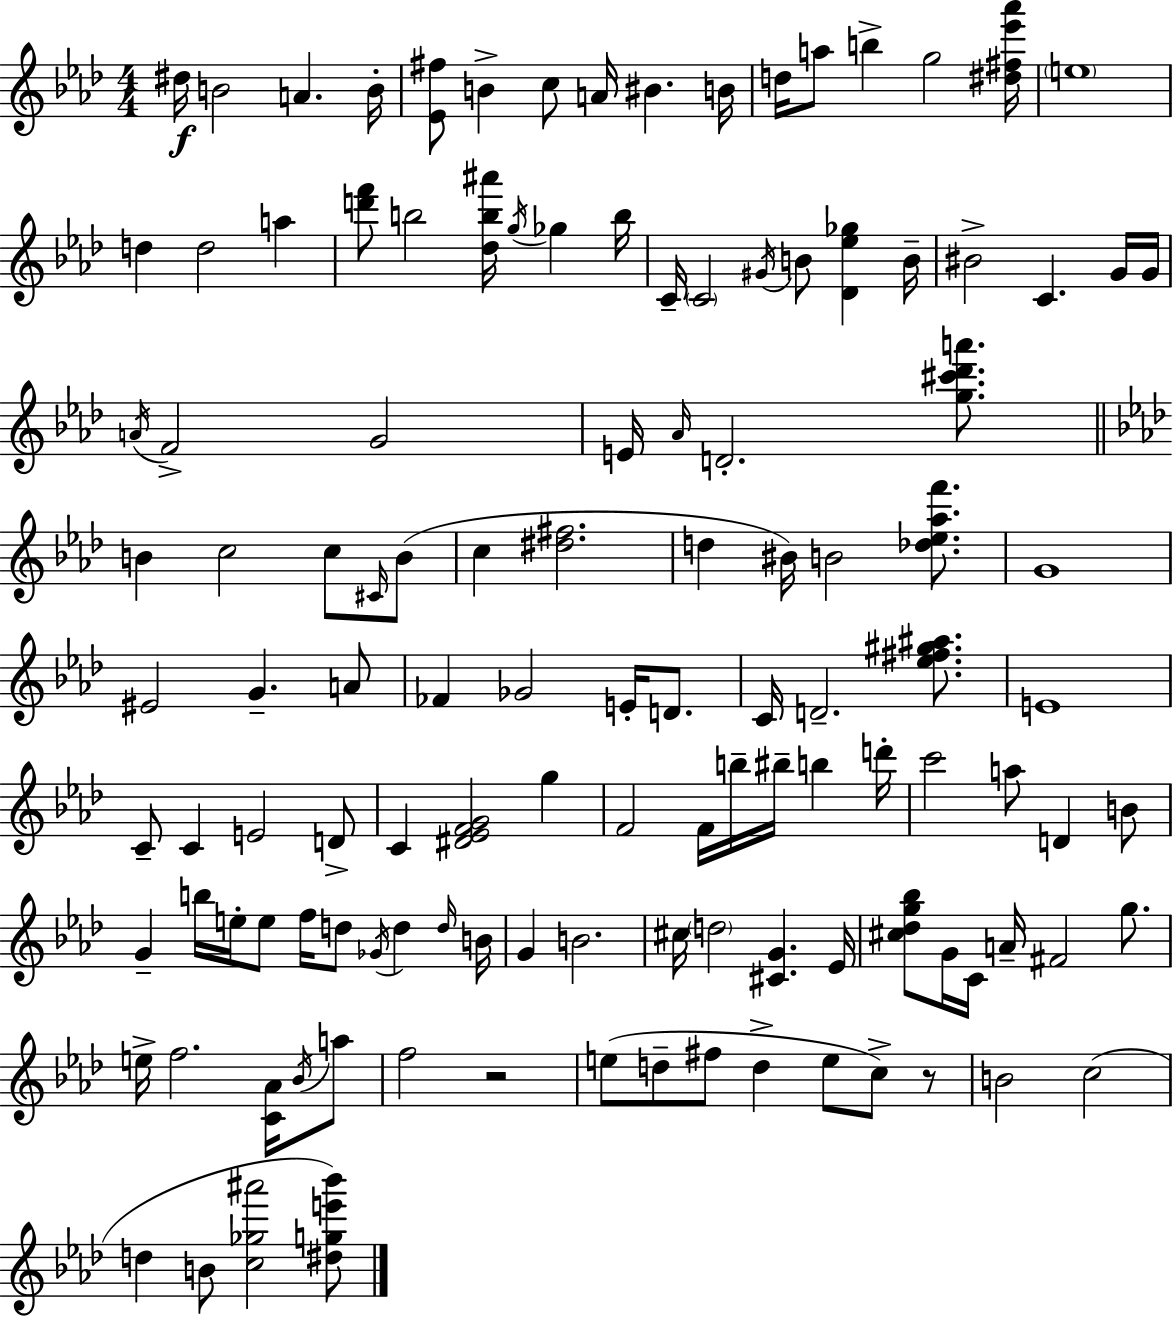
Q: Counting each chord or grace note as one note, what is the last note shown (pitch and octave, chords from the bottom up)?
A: [D#5,G5,E6,Bb6]